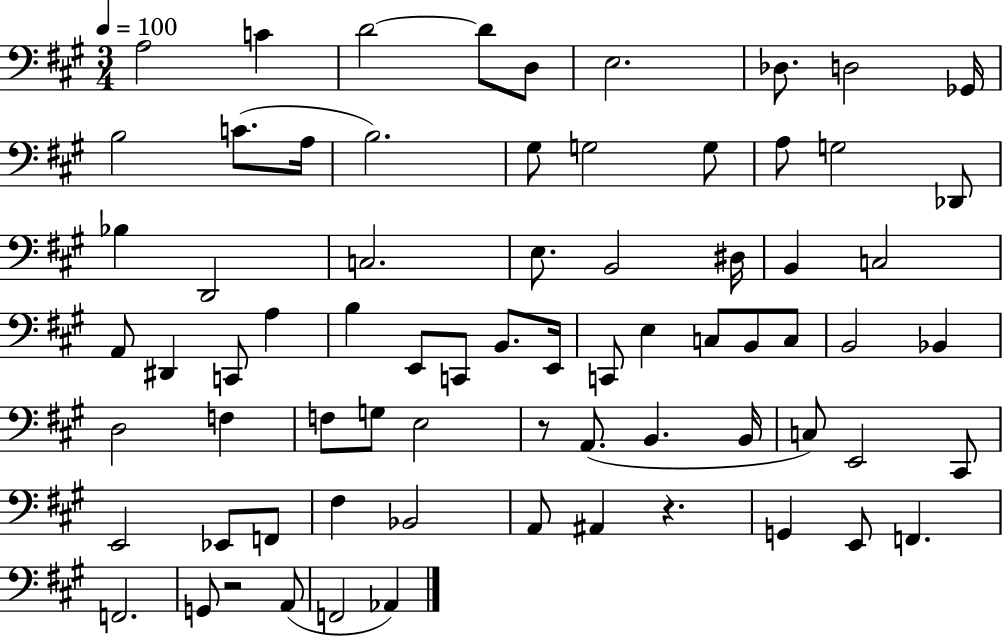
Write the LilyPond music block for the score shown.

{
  \clef bass
  \numericTimeSignature
  \time 3/4
  \key a \major
  \tempo 4 = 100
  a2 c'4 | d'2~ d'8 d8 | e2. | des8. d2 ges,16 | \break b2 c'8.( a16 | b2.) | gis8 g2 g8 | a8 g2 des,8 | \break bes4 d,2 | c2. | e8. b,2 dis16 | b,4 c2 | \break a,8 dis,4 c,8 a4 | b4 e,8 c,8 b,8. e,16 | c,8 e4 c8 b,8 c8 | b,2 bes,4 | \break d2 f4 | f8 g8 e2 | r8 a,8.( b,4. b,16 | c8) e,2 cis,8 | \break e,2 ees,8 f,8 | fis4 bes,2 | a,8 ais,4 r4. | g,4 e,8 f,4. | \break f,2. | g,8 r2 a,8( | f,2 aes,4) | \bar "|."
}